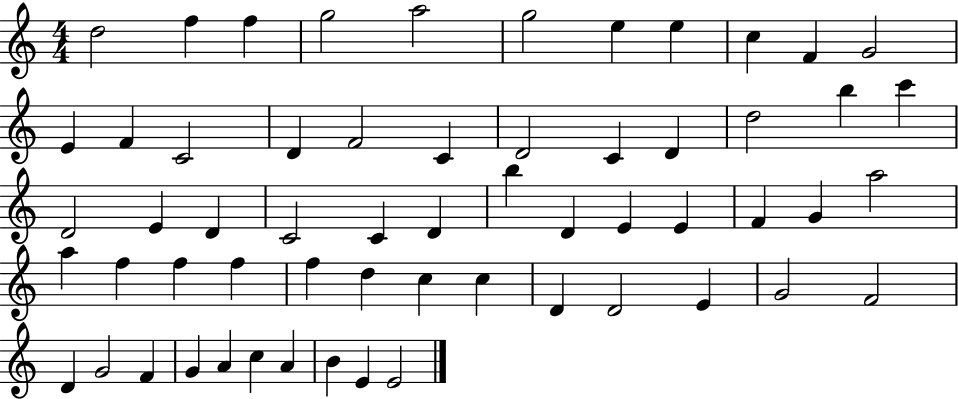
D5/h F5/q F5/q G5/h A5/h G5/h E5/q E5/q C5/q F4/q G4/h E4/q F4/q C4/h D4/q F4/h C4/q D4/h C4/q D4/q D5/h B5/q C6/q D4/h E4/q D4/q C4/h C4/q D4/q B5/q D4/q E4/q E4/q F4/q G4/q A5/h A5/q F5/q F5/q F5/q F5/q D5/q C5/q C5/q D4/q D4/h E4/q G4/h F4/h D4/q G4/h F4/q G4/q A4/q C5/q A4/q B4/q E4/q E4/h